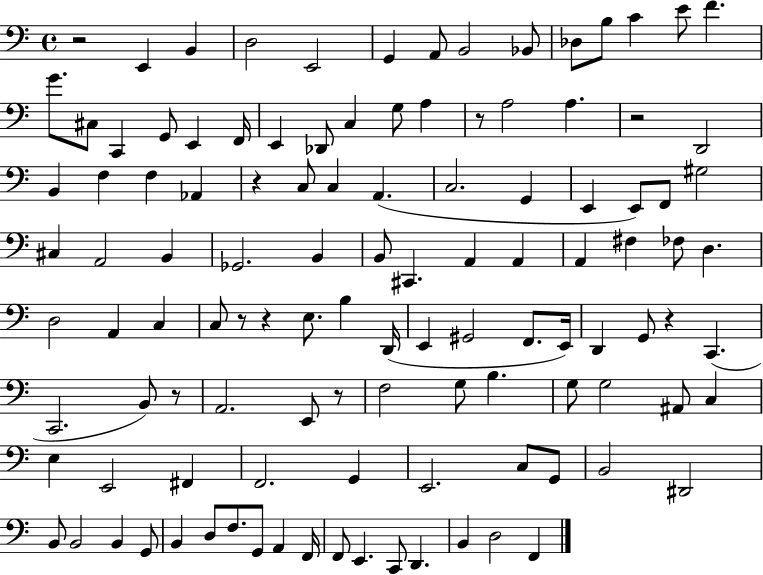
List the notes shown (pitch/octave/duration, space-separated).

R/h E2/q B2/q D3/h E2/h G2/q A2/e B2/h Bb2/e Db3/e B3/e C4/q E4/e F4/q. G4/e. C#3/e C2/q G2/e E2/q F2/s E2/q Db2/e C3/q G3/e A3/q R/e A3/h A3/q. R/h D2/h B2/q F3/q F3/q Ab2/q R/q C3/e C3/q A2/q. C3/h. G2/q E2/q E2/e F2/e G#3/h C#3/q A2/h B2/q Gb2/h. B2/q B2/e C#2/q. A2/q A2/q A2/q F#3/q Fb3/e D3/q. D3/h A2/q C3/q C3/e R/e R/q E3/e. B3/q D2/s E2/q G#2/h F2/e. E2/s D2/q G2/e R/q C2/q. C2/h. B2/e R/e A2/h. E2/e R/e F3/h G3/e B3/q. G3/e G3/h A#2/e C3/q E3/q E2/h F#2/q F2/h. G2/q E2/h. C3/e G2/e B2/h D#2/h B2/e B2/h B2/q G2/e B2/q D3/e F3/e. G2/e A2/q F2/s F2/e E2/q. C2/e D2/q. B2/q D3/h F2/q